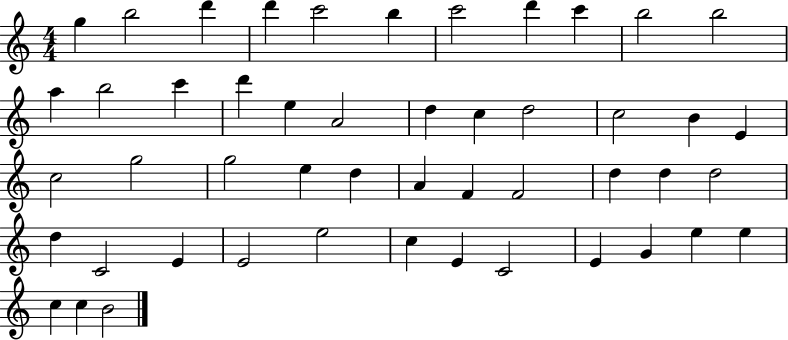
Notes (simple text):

G5/q B5/h D6/q D6/q C6/h B5/q C6/h D6/q C6/q B5/h B5/h A5/q B5/h C6/q D6/q E5/q A4/h D5/q C5/q D5/h C5/h B4/q E4/q C5/h G5/h G5/h E5/q D5/q A4/q F4/q F4/h D5/q D5/q D5/h D5/q C4/h E4/q E4/h E5/h C5/q E4/q C4/h E4/q G4/q E5/q E5/q C5/q C5/q B4/h